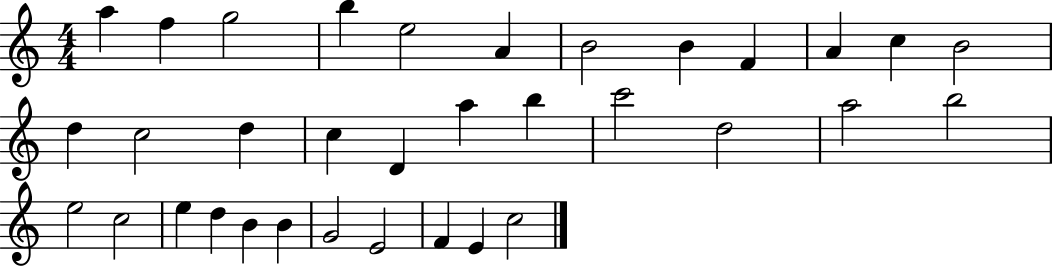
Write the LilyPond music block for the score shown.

{
  \clef treble
  \numericTimeSignature
  \time 4/4
  \key c \major
  a''4 f''4 g''2 | b''4 e''2 a'4 | b'2 b'4 f'4 | a'4 c''4 b'2 | \break d''4 c''2 d''4 | c''4 d'4 a''4 b''4 | c'''2 d''2 | a''2 b''2 | \break e''2 c''2 | e''4 d''4 b'4 b'4 | g'2 e'2 | f'4 e'4 c''2 | \break \bar "|."
}